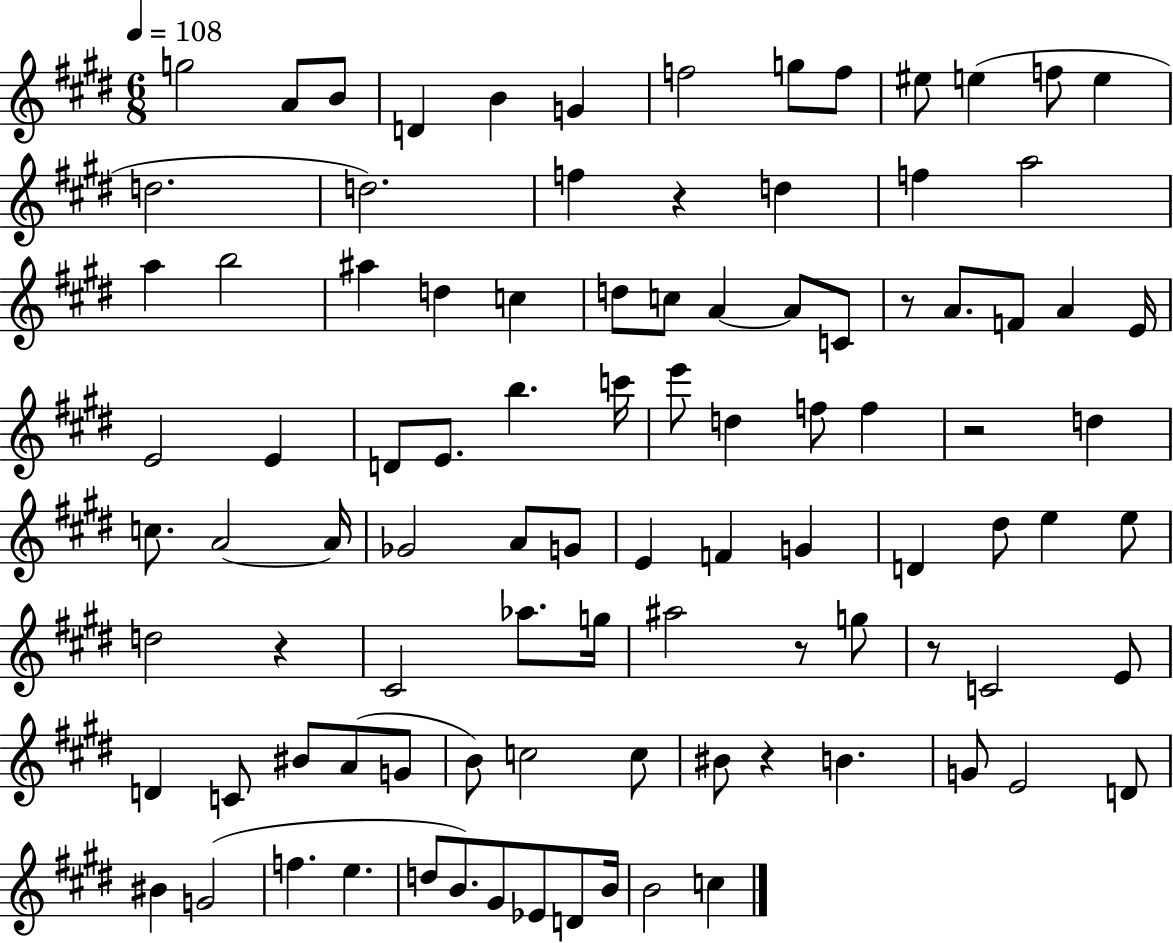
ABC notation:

X:1
T:
M:6/8
L:1/8
Q:1/4=108
K:E
=g4 A B | =D2 B2 =G2 | =f4 =g =f | ^e (=e2 =f =e2 |
=d6 | =d6) | =f2 z2 =d2 | =f2 a4 |
a2 b4 | ^a2 =d2 =c2 | =d =c A2- A =C | z A3/2 =F A2 E/2 |
E4 E2 | =D E3/2 b3 =c'/2 | e' =d2 =f =f2 | z4 =d2 |
=c3/2 A4- A/2 | _G4 A =G | E2 =F2 =G2 | =D2 ^d e2 e |
=d4 z2 | C4 _a3/2 =g/2 | ^a4 z =g | z =C4 E |
=D2 =C ^B (A =G | B) =c4 =c | ^B z2 =B3 | =G E4 =D |
^B2 (=G4 | =f3 e3 | =d B3/2) G _E =D B/2 | B4 =c2 |]